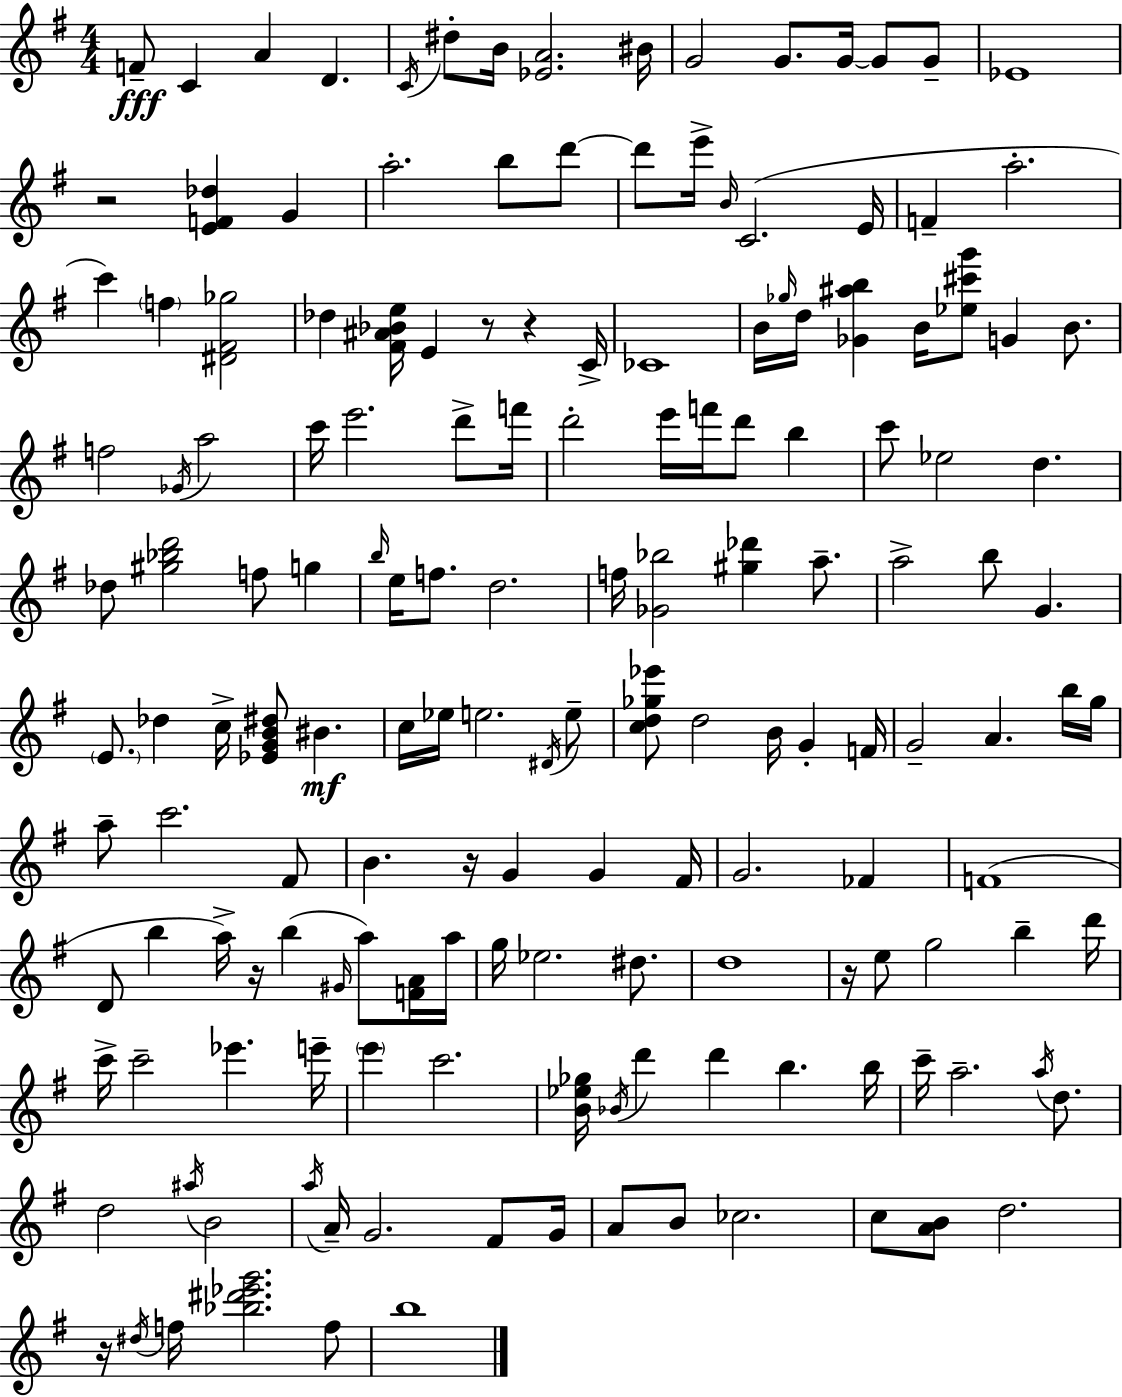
X:1
T:
M:4/4
L:1/8
K:G
!fff!!tenuto!=F C2 A2 D3 | {/C/2} .^d B/2 [_EA]6 ^B/2 | G4 G3/2 G/2- G !tenuto!G | _E8 |
z4 [E=F_d]2 G2 | .a6 b d'- | d' !accent!e'/2 {B/2} (C6 E/2 | !tenuto!=F2 .a6 |
c'2) =f2 [^D^F_g]4 | _d2 [F^A_Be]/2 E2 z z2 !accent!C/2 | _C8 | B/2 {_g/2} d/2 [_G^ab]2 B/2 [_e^c'=g'] =G2 B3/2 |
=f4 {/_G/2} a4 | c'/2 e'6 !accent!d' =f'/2 | .d'4 e'/2 =f'/2 d' b2 | c' _e4 d3 |
_d [^g_b=d']4 =f =g2 | {b/2} e/2 =f3/2 d6 | =f/2 [_G_b]4 [^g_d']2 !tenuto!a3/2 | !accent!a4 b G3 |
E3/2 _d2 !accent!c/2 [_EGB^d] !mf!^B3 | c/2 _e/2 =e6 {/^D/2} !tenuto!=e | [cd_g_e'] d4 B/2 .=G2 =F/2 | !tenuto!G4 A3 b/2 g/2 |
!tenuto!a c'6 F | B3 z/2 G2 G2 F/2 | G6 _F2 | (=F8 |
D b2 !accent!a/2) z/2 (b2 {^G/2} a) [=FA]/2 a/2 | g/2 _e6 ^d3/2 | d8 | z/2 e g4 !tenuto!b2 d'/2 |
!accent!c'/2 !tenuto!c'4 _e'3 !tenuto!=e'/2 | e'2 c'6 | [B_e_g]/2 {/_B/2} d'2 d'2 =b3 =b/2 | !tenuto!c'/2 !tenuto!a6 {/a/2} d3/2 |
d4 {/^a/2} B4 | {/a/2} !tenuto!A/2 G6 F G/2 | A B _c6 | c [AB] d6 |
z/2 {/^d/2} =f/2 [_b^d'_e'g']6 =f | b8 |]